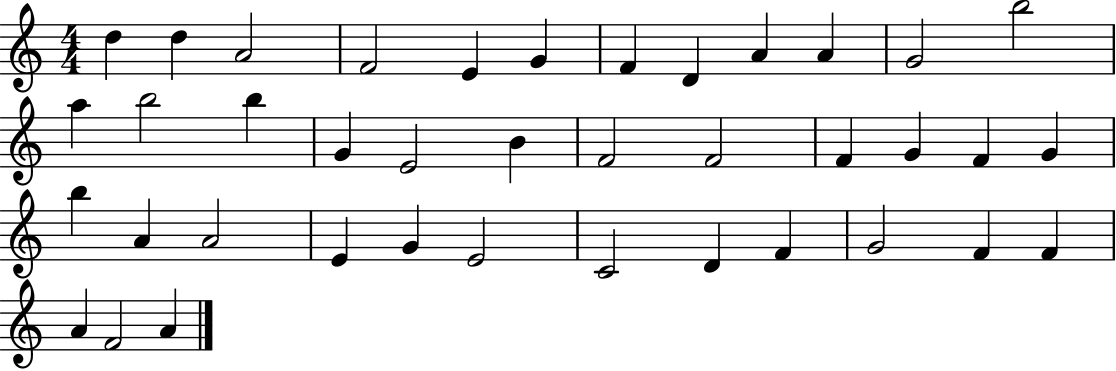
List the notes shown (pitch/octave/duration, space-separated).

D5/q D5/q A4/h F4/h E4/q G4/q F4/q D4/q A4/q A4/q G4/h B5/h A5/q B5/h B5/q G4/q E4/h B4/q F4/h F4/h F4/q G4/q F4/q G4/q B5/q A4/q A4/h E4/q G4/q E4/h C4/h D4/q F4/q G4/h F4/q F4/q A4/q F4/h A4/q